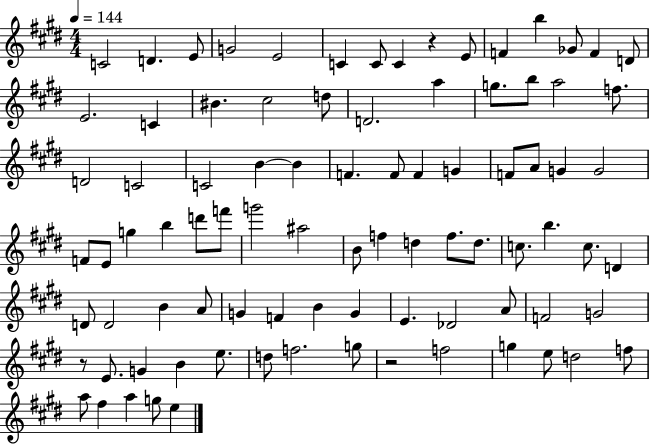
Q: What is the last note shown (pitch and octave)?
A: E5